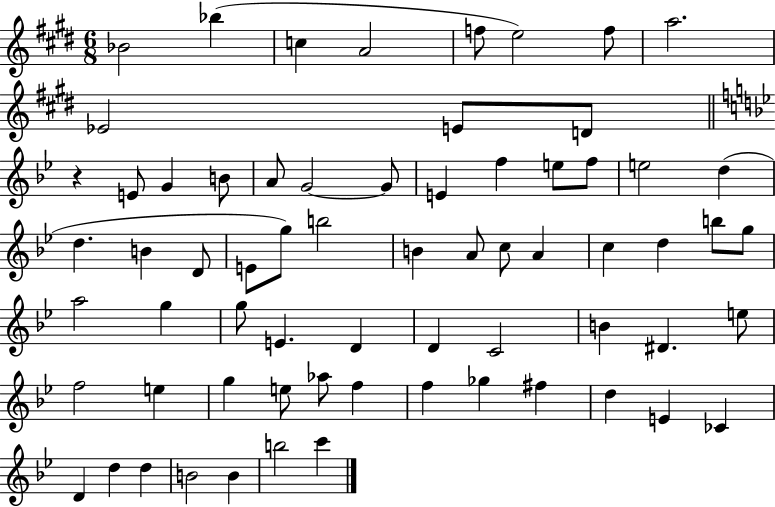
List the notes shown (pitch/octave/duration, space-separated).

Bb4/h Bb5/q C5/q A4/h F5/e E5/h F5/e A5/h. Eb4/h E4/e D4/e R/q E4/e G4/q B4/e A4/e G4/h G4/e E4/q F5/q E5/e F5/e E5/h D5/q D5/q. B4/q D4/e E4/e G5/e B5/h B4/q A4/e C5/e A4/q C5/q D5/q B5/e G5/e A5/h G5/q G5/e E4/q. D4/q D4/q C4/h B4/q D#4/q. E5/e F5/h E5/q G5/q E5/e Ab5/e F5/q F5/q Gb5/q F#5/q D5/q E4/q Cb4/q D4/q D5/q D5/q B4/h B4/q B5/h C6/q